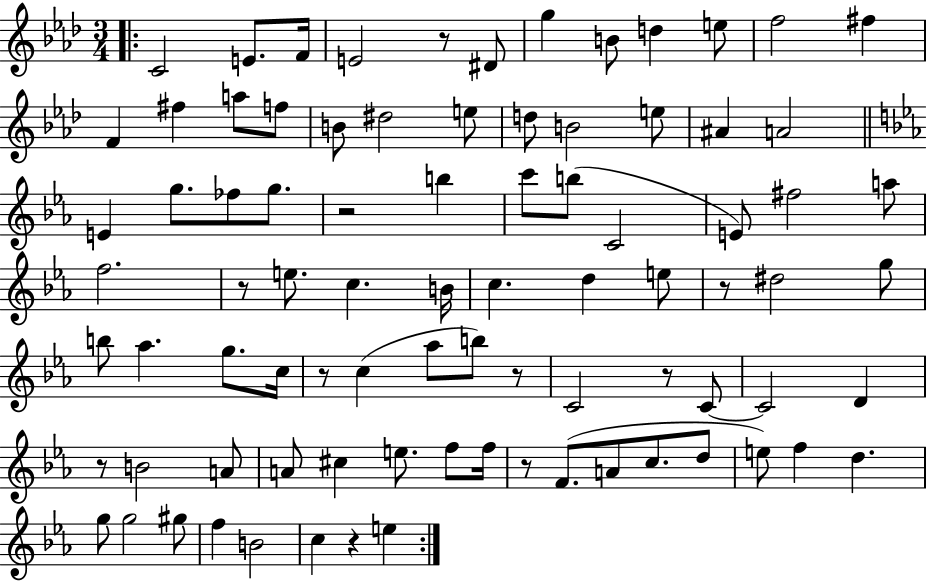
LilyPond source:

{
  \clef treble
  \numericTimeSignature
  \time 3/4
  \key aes \major
  \repeat volta 2 { \bar ".|:" c'2 e'8. f'16 | e'2 r8 dis'8 | g''4 b'8 d''4 e''8 | f''2 fis''4 | \break f'4 fis''4 a''8 f''8 | b'8 dis''2 e''8 | d''8 b'2 e''8 | ais'4 a'2 | \break \bar "||" \break \key c \minor e'4 g''8. fes''8 g''8. | r2 b''4 | c'''8 b''8( c'2 | e'8) fis''2 a''8 | \break f''2. | r8 e''8. c''4. b'16 | c''4. d''4 e''8 | r8 dis''2 g''8 | \break b''8 aes''4. g''8. c''16 | r8 c''4( aes''8 b''8) r8 | c'2 r8 c'8~ | c'2 d'4 | \break r8 b'2 a'8 | a'8 cis''4 e''8. f''8 f''16 | r8 f'8.( a'8 c''8. d''8 | e''8) f''4 d''4. | \break g''8 g''2 gis''8 | f''4 b'2 | c''4 r4 e''4 | }
}